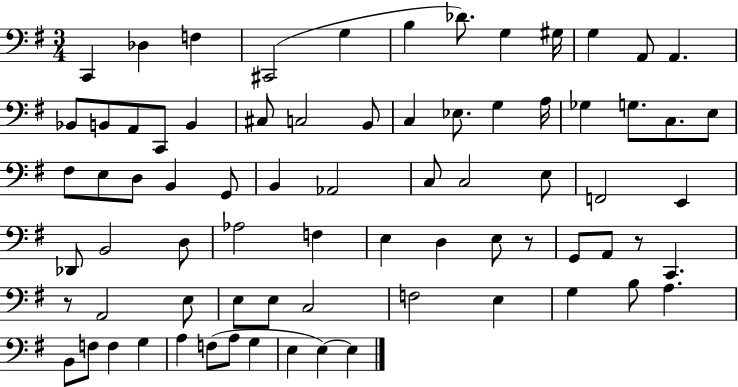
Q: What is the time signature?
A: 3/4